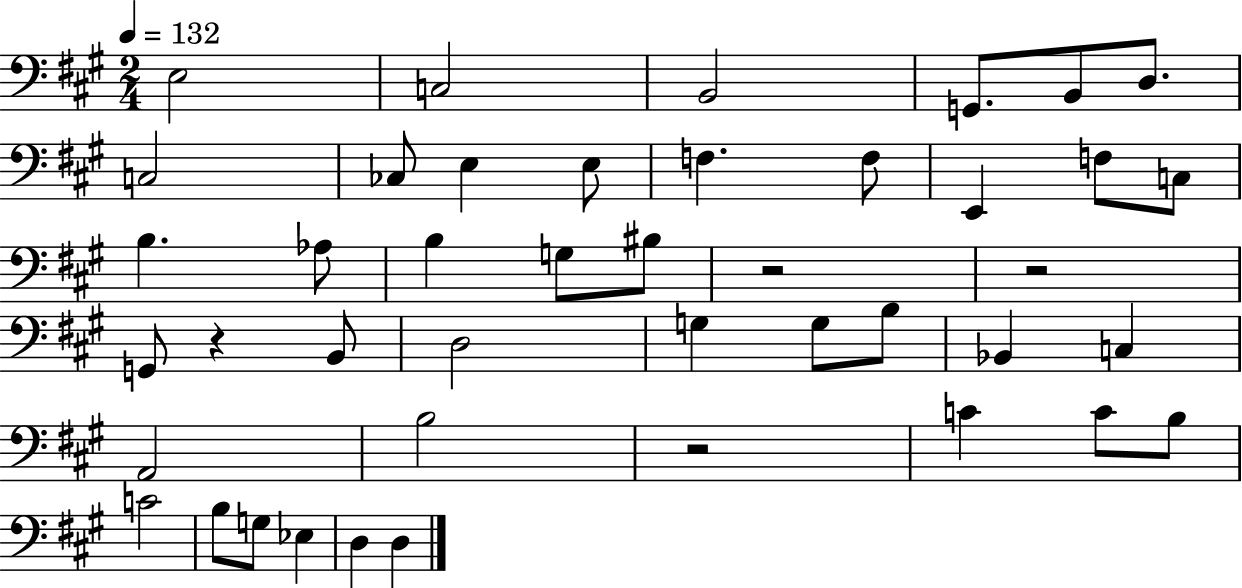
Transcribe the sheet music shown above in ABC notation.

X:1
T:
M:2/4
L:1/8
Q:1/4=132
K:A clef=bass
E,4 | =C,4 | B,,4 | =G,,3/2 B,, D,3/2 |
=C,4 | _C, E,2 E, | =F,3 =F, | E,,2 =F, =C, |
B,3 _A, | B,2 =G, ^B, | z4 | z4 |
=G,, z2 B,, | D,4 | =G,2 =G, B, | _B,,2 =C,2 |
A,,4 | B,4 | z4 | =C2 =C B, |
=C4 | B, =G, _E,2 | D,2 D,2 |]